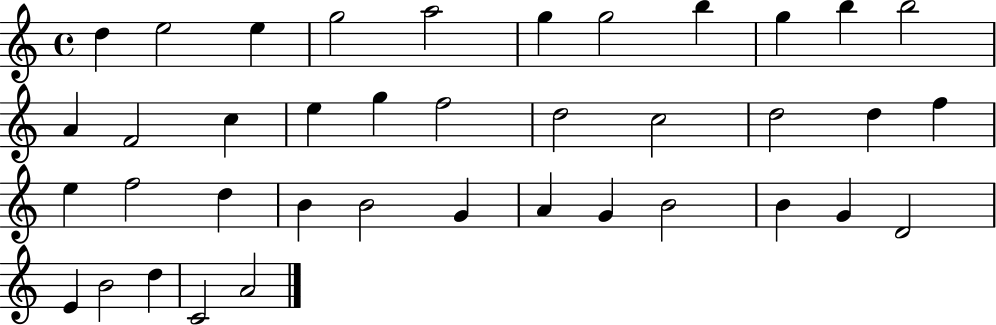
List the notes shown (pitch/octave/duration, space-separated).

D5/q E5/h E5/q G5/h A5/h G5/q G5/h B5/q G5/q B5/q B5/h A4/q F4/h C5/q E5/q G5/q F5/h D5/h C5/h D5/h D5/q F5/q E5/q F5/h D5/q B4/q B4/h G4/q A4/q G4/q B4/h B4/q G4/q D4/h E4/q B4/h D5/q C4/h A4/h